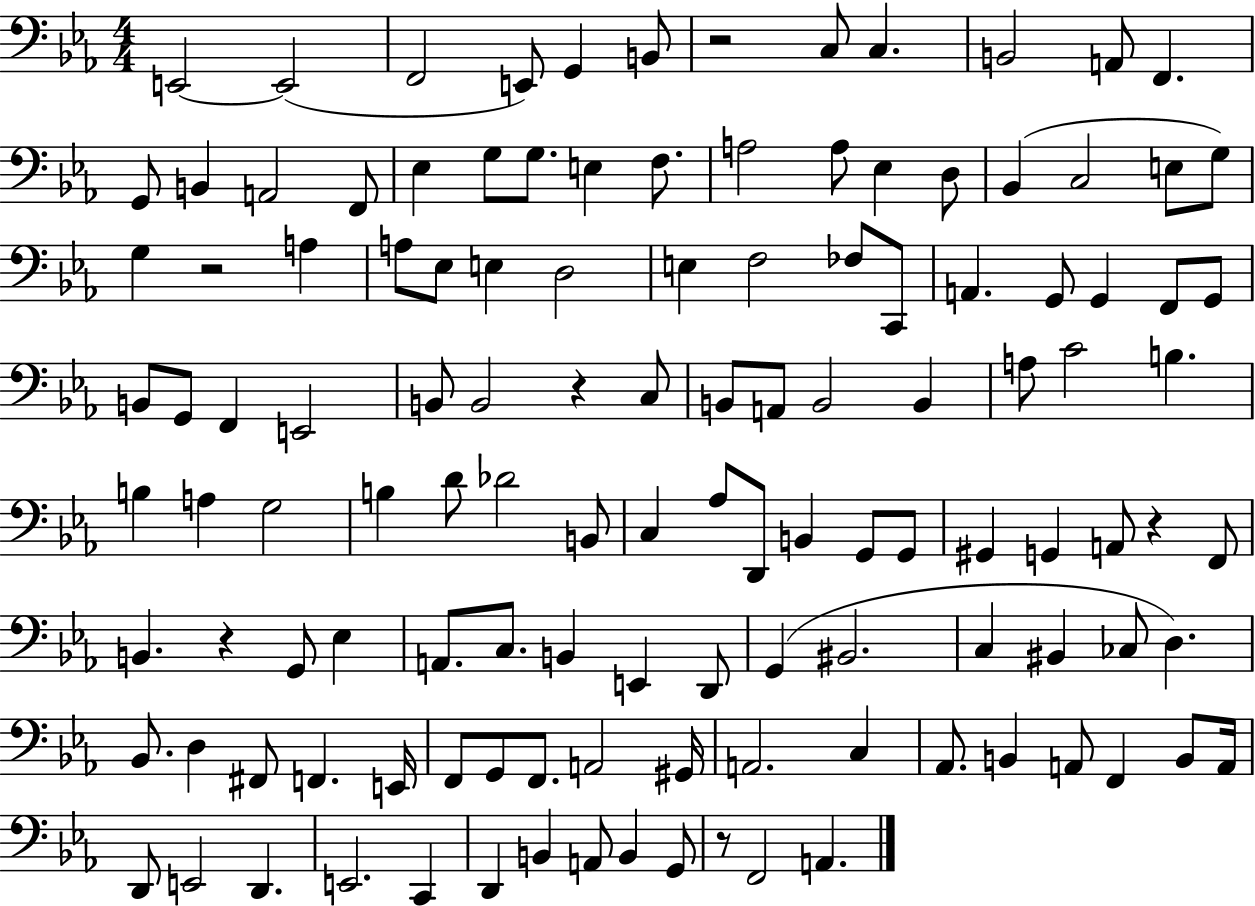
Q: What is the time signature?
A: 4/4